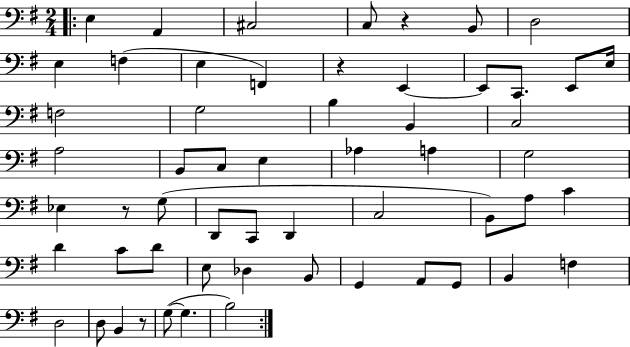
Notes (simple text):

E3/q A2/q C#3/h C3/e R/q B2/e D3/h E3/q F3/q E3/q F2/q R/q E2/q E2/e C2/e. E2/e E3/s F3/h G3/h B3/q B2/q C3/h A3/h B2/e C3/e E3/q Ab3/q A3/q G3/h Eb3/q R/e G3/e D2/e C2/e D2/q C3/h B2/e A3/e C4/q D4/q C4/e D4/e E3/e Db3/q B2/e G2/q A2/e G2/e B2/q F3/q D3/h D3/e B2/q R/e G3/e G3/q. B3/h